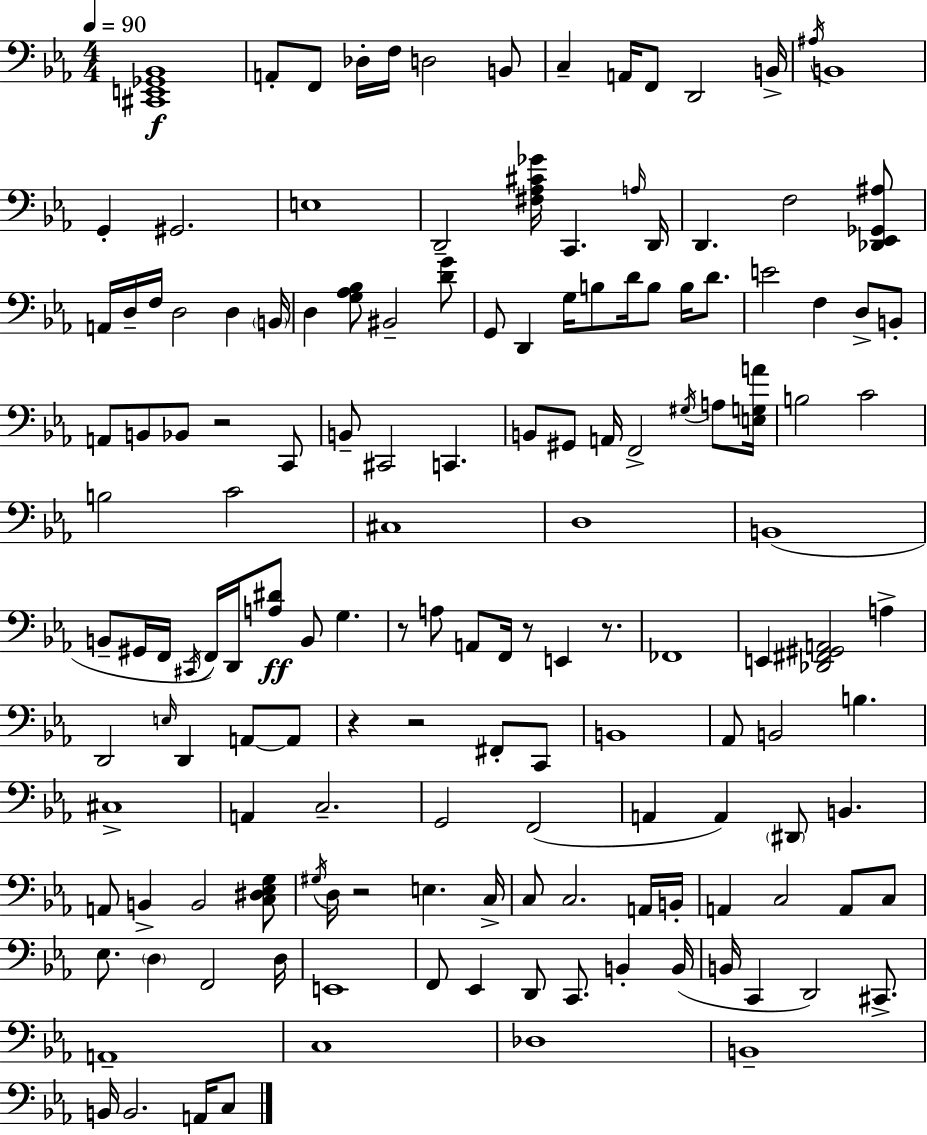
[C#2,E2,Gb2,Bb2]/w A2/e F2/e Db3/s F3/s D3/h B2/e C3/q A2/s F2/e D2/h B2/s {A#3/s} B2/w G2/q G#2/h. E3/w D2/h [F#3,Ab3,C#4,Gb4]/s C2/q. {A3/s} D2/s D2/q. F3/h [Db2,Eb2,Gb2,A#3]/e A2/s D3/s F3/s D3/h D3/q B2/s D3/q [G3,Ab3,Bb3]/e B#2/h [D4,G4]/e G2/e D2/q G3/s B3/e D4/s B3/e B3/s D4/e. E4/h F3/q D3/e B2/e A2/e B2/e Bb2/e R/h C2/e B2/e C#2/h C2/q. B2/e G#2/e A2/s F2/h {G#3/s} A3/e [E3,G3,A4]/s B3/h C4/h B3/h C4/h C#3/w D3/w B2/w B2/e G#2/s F2/s {C#2/s} F2/s D2/s [A3,D#4]/e B2/e G3/q. R/e A3/e A2/e F2/s R/e E2/q R/e. Fb2/w E2/q [Db2,F#2,G#2,A2]/h A3/q D2/h {E3/s} D2/q A2/e A2/e R/q R/h F#2/e C2/e B2/w Ab2/e B2/h B3/q. C#3/w A2/q C3/h. G2/h F2/h A2/q A2/q D#2/e B2/q. A2/e B2/q B2/h [C3,D#3,Eb3,G3]/e {G#3/s} D3/s R/h E3/q. C3/s C3/e C3/h. A2/s B2/s A2/q C3/h A2/e C3/e Eb3/e. D3/q F2/h D3/s E2/w F2/e Eb2/q D2/e C2/e. B2/q B2/s B2/s C2/q D2/h C#2/e. A2/w C3/w Db3/w B2/w B2/s B2/h. A2/s C3/e